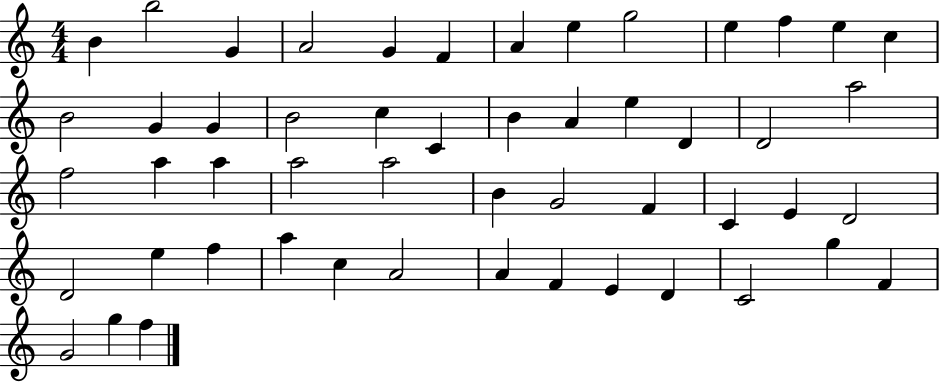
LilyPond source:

{
  \clef treble
  \numericTimeSignature
  \time 4/4
  \key c \major
  b'4 b''2 g'4 | a'2 g'4 f'4 | a'4 e''4 g''2 | e''4 f''4 e''4 c''4 | \break b'2 g'4 g'4 | b'2 c''4 c'4 | b'4 a'4 e''4 d'4 | d'2 a''2 | \break f''2 a''4 a''4 | a''2 a''2 | b'4 g'2 f'4 | c'4 e'4 d'2 | \break d'2 e''4 f''4 | a''4 c''4 a'2 | a'4 f'4 e'4 d'4 | c'2 g''4 f'4 | \break g'2 g''4 f''4 | \bar "|."
}